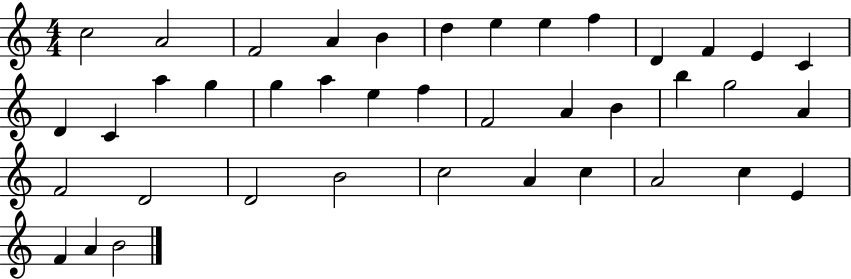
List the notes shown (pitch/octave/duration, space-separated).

C5/h A4/h F4/h A4/q B4/q D5/q E5/q E5/q F5/q D4/q F4/q E4/q C4/q D4/q C4/q A5/q G5/q G5/q A5/q E5/q F5/q F4/h A4/q B4/q B5/q G5/h A4/q F4/h D4/h D4/h B4/h C5/h A4/q C5/q A4/h C5/q E4/q F4/q A4/q B4/h